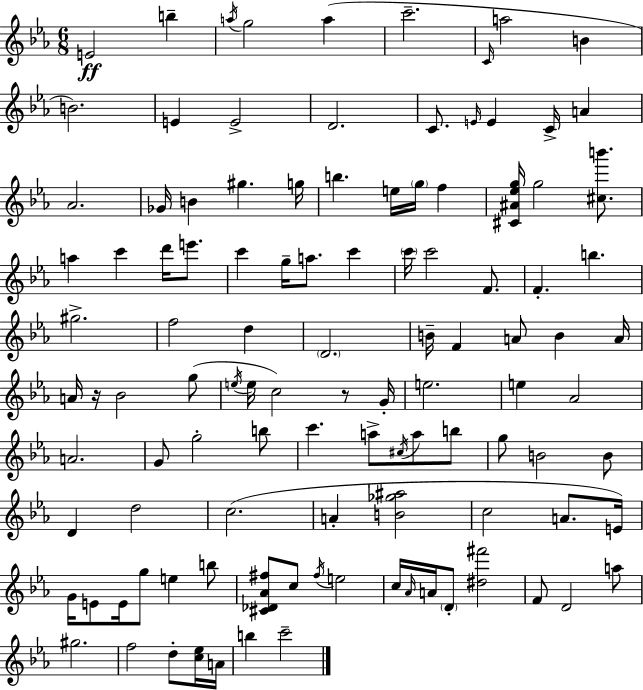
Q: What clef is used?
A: treble